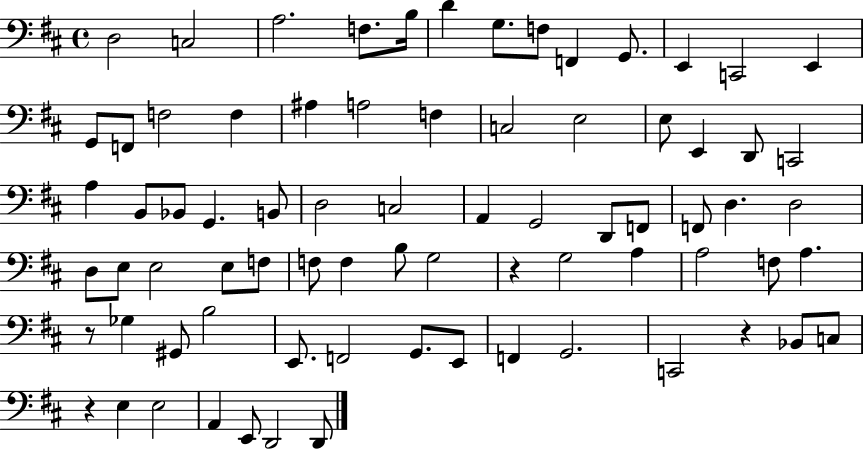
D3/h C3/h A3/h. F3/e. B3/s D4/q G3/e. F3/e F2/q G2/e. E2/q C2/h E2/q G2/e F2/e F3/h F3/q A#3/q A3/h F3/q C3/h E3/h E3/e E2/q D2/e C2/h A3/q B2/e Bb2/e G2/q. B2/e D3/h C3/h A2/q G2/h D2/e F2/e F2/e D3/q. D3/h D3/e E3/e E3/h E3/e F3/e F3/e F3/q B3/e G3/h R/q G3/h A3/q A3/h F3/e A3/q. R/e Gb3/q G#2/e B3/h E2/e. F2/h G2/e. E2/e F2/q G2/h. C2/h R/q Bb2/e C3/e R/q E3/q E3/h A2/q E2/e D2/h D2/e